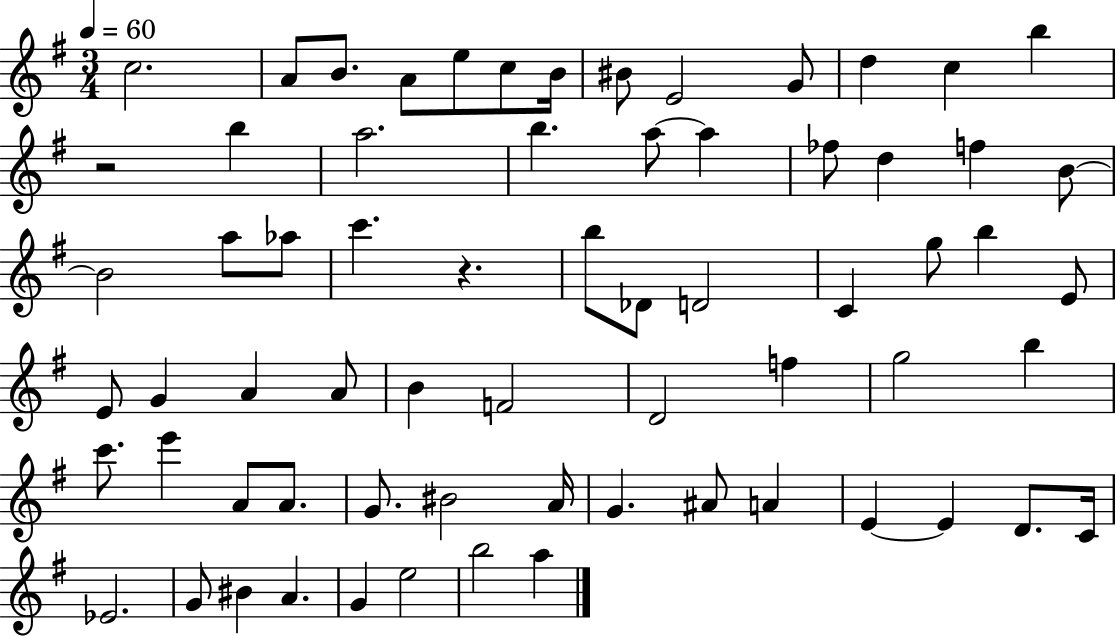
{
  \clef treble
  \numericTimeSignature
  \time 3/4
  \key g \major
  \tempo 4 = 60
  c''2. | a'8 b'8. a'8 e''8 c''8 b'16 | bis'8 e'2 g'8 | d''4 c''4 b''4 | \break r2 b''4 | a''2. | b''4. a''8~ a''4 | fes''8 d''4 f''4 b'8~ | \break b'2 a''8 aes''8 | c'''4. r4. | b''8 des'8 d'2 | c'4 g''8 b''4 e'8 | \break e'8 g'4 a'4 a'8 | b'4 f'2 | d'2 f''4 | g''2 b''4 | \break c'''8. e'''4 a'8 a'8. | g'8. bis'2 a'16 | g'4. ais'8 a'4 | e'4~ e'4 d'8. c'16 | \break ees'2. | g'8 bis'4 a'4. | g'4 e''2 | b''2 a''4 | \break \bar "|."
}